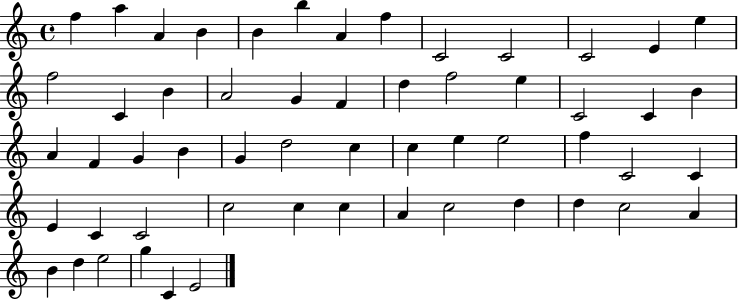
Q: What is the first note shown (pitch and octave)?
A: F5